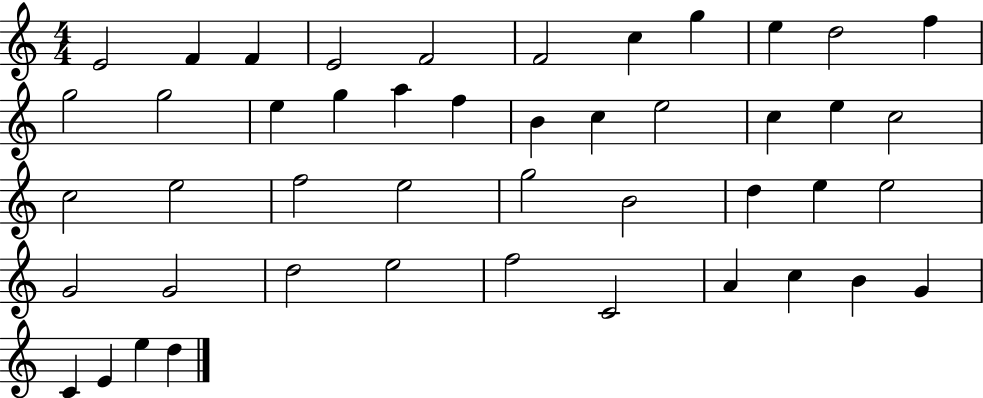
E4/h F4/q F4/q E4/h F4/h F4/h C5/q G5/q E5/q D5/h F5/q G5/h G5/h E5/q G5/q A5/q F5/q B4/q C5/q E5/h C5/q E5/q C5/h C5/h E5/h F5/h E5/h G5/h B4/h D5/q E5/q E5/h G4/h G4/h D5/h E5/h F5/h C4/h A4/q C5/q B4/q G4/q C4/q E4/q E5/q D5/q